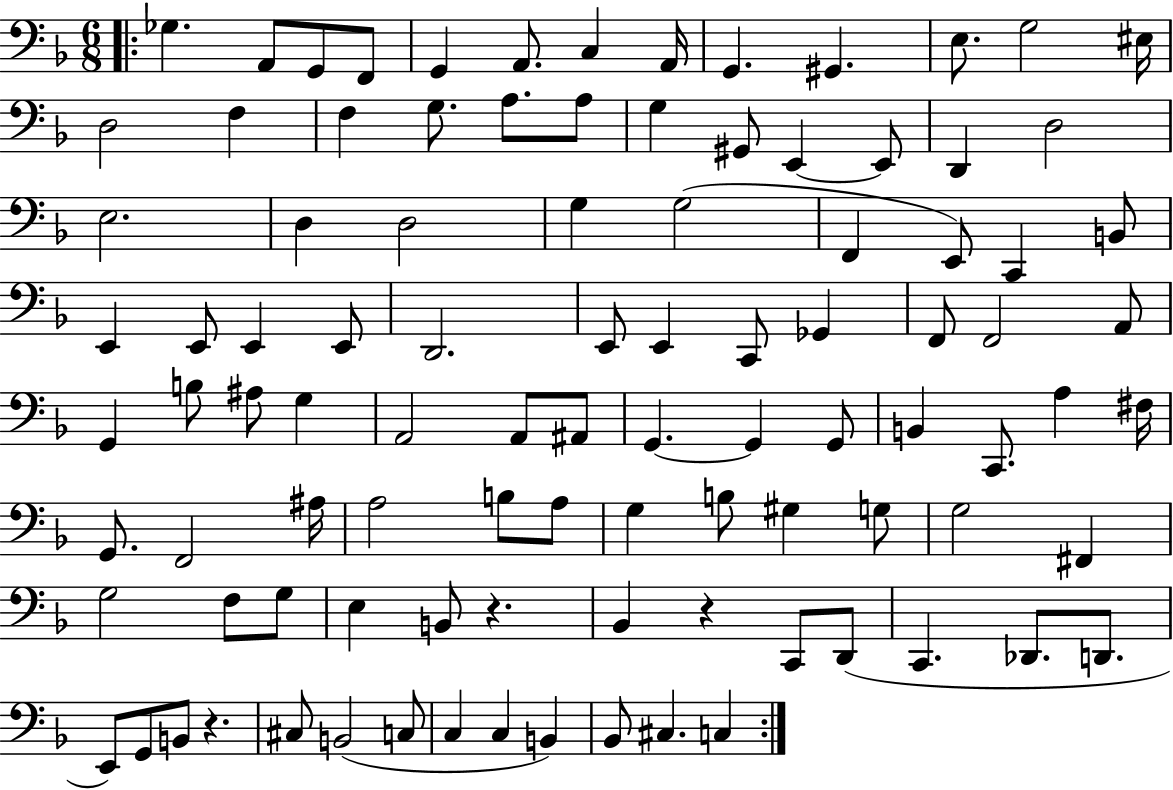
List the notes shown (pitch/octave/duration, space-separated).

Gb3/q. A2/e G2/e F2/e G2/q A2/e. C3/q A2/s G2/q. G#2/q. E3/e. G3/h E#3/s D3/h F3/q F3/q G3/e. A3/e. A3/e G3/q G#2/e E2/q E2/e D2/q D3/h E3/h. D3/q D3/h G3/q G3/h F2/q E2/e C2/q B2/e E2/q E2/e E2/q E2/e D2/h. E2/e E2/q C2/e Gb2/q F2/e F2/h A2/e G2/q B3/e A#3/e G3/q A2/h A2/e A#2/e G2/q. G2/q G2/e B2/q C2/e. A3/q F#3/s G2/e. F2/h A#3/s A3/h B3/e A3/e G3/q B3/e G#3/q G3/e G3/h F#2/q G3/h F3/e G3/e E3/q B2/e R/q. Bb2/q R/q C2/e D2/e C2/q. Db2/e. D2/e. E2/e G2/e B2/e R/q. C#3/e B2/h C3/e C3/q C3/q B2/q Bb2/e C#3/q. C3/q